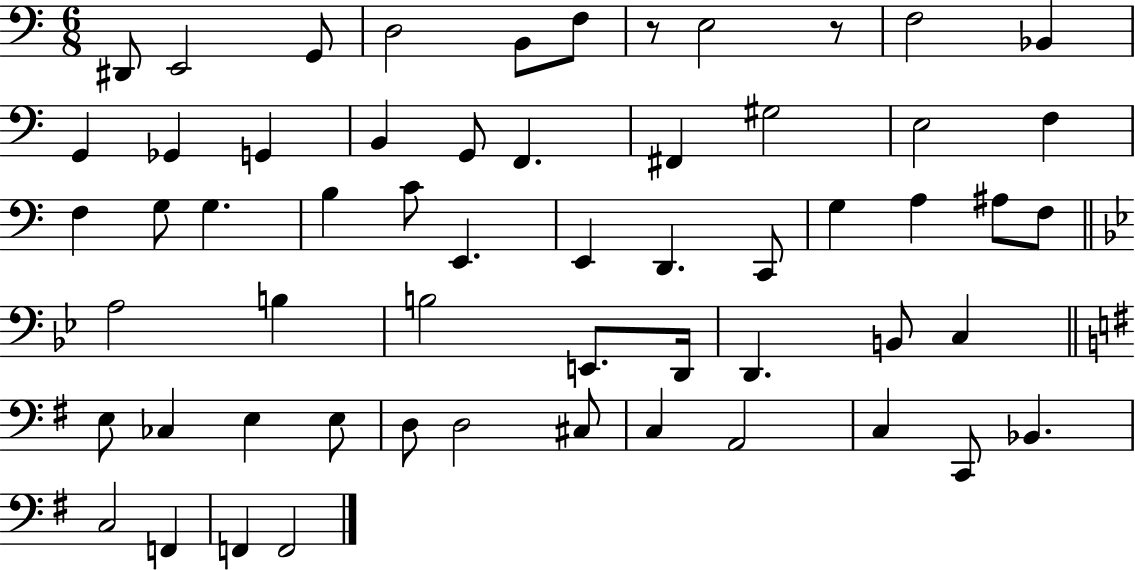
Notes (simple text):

D#2/e E2/h G2/e D3/h B2/e F3/e R/e E3/h R/e F3/h Bb2/q G2/q Gb2/q G2/q B2/q G2/e F2/q. F#2/q G#3/h E3/h F3/q F3/q G3/e G3/q. B3/q C4/e E2/q. E2/q D2/q. C2/e G3/q A3/q A#3/e F3/e A3/h B3/q B3/h E2/e. D2/s D2/q. B2/e C3/q E3/e Cb3/q E3/q E3/e D3/e D3/h C#3/e C3/q A2/h C3/q C2/e Bb2/q. C3/h F2/q F2/q F2/h